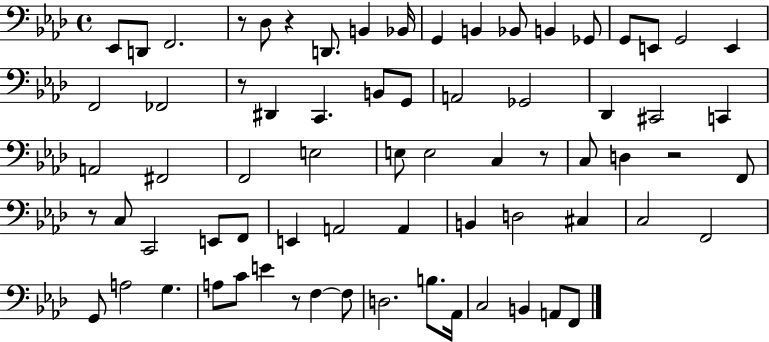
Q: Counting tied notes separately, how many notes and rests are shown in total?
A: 71